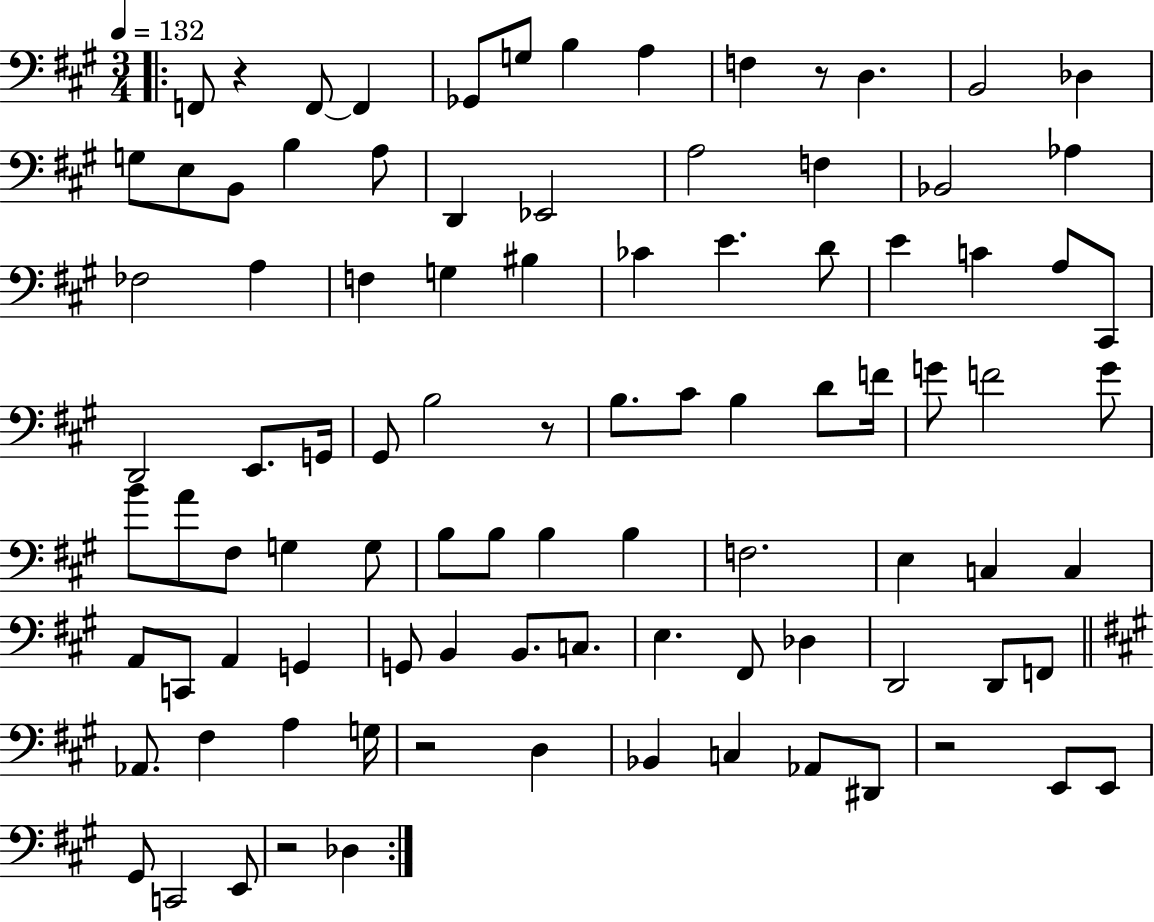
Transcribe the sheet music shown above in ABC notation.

X:1
T:
M:3/4
L:1/8
Q:1/4=132
K:A clef=bass
|: =F,, z2 =F,,- =F,,2 | _G,, =G, B,2 A,2 | =F,2 z D,3 | B,,4 _D,2 |
=G, E, B,, B,2 A, | D,,2 _E,,4 | A,4 =F,2 | _B,,4 _A,2 |
_F,4 A,2 | =F,2 =G,2 ^B,2 | _C2 E3 D | E2 =C2 A, ^C,, |
D,,4 E,,3/2 =G,,/2 | G,, B,4 z | B,3/2 C B,2 D =F/2 | =G =F4 =G |
B A F, =G,2 =G, | B, B, B,2 B,2 | =F,6 | E,2 =C,2 =C,2 |
A,, =C,, A,,2 =G,,2 | =G,, B,,2 B,,3/2 =C,3/2 | E,3 F,, _D,2 | D,,4 D,, =F,, ||
K:A clef=bass
_A,,3/2 F,2 =A,2 =G,/2 | z4 D,2 | _B,,2 =C,2 _A,, ^D,, | z4 E,, E,, |
G,, =C,,4 E,, | z4 _D,2 :|